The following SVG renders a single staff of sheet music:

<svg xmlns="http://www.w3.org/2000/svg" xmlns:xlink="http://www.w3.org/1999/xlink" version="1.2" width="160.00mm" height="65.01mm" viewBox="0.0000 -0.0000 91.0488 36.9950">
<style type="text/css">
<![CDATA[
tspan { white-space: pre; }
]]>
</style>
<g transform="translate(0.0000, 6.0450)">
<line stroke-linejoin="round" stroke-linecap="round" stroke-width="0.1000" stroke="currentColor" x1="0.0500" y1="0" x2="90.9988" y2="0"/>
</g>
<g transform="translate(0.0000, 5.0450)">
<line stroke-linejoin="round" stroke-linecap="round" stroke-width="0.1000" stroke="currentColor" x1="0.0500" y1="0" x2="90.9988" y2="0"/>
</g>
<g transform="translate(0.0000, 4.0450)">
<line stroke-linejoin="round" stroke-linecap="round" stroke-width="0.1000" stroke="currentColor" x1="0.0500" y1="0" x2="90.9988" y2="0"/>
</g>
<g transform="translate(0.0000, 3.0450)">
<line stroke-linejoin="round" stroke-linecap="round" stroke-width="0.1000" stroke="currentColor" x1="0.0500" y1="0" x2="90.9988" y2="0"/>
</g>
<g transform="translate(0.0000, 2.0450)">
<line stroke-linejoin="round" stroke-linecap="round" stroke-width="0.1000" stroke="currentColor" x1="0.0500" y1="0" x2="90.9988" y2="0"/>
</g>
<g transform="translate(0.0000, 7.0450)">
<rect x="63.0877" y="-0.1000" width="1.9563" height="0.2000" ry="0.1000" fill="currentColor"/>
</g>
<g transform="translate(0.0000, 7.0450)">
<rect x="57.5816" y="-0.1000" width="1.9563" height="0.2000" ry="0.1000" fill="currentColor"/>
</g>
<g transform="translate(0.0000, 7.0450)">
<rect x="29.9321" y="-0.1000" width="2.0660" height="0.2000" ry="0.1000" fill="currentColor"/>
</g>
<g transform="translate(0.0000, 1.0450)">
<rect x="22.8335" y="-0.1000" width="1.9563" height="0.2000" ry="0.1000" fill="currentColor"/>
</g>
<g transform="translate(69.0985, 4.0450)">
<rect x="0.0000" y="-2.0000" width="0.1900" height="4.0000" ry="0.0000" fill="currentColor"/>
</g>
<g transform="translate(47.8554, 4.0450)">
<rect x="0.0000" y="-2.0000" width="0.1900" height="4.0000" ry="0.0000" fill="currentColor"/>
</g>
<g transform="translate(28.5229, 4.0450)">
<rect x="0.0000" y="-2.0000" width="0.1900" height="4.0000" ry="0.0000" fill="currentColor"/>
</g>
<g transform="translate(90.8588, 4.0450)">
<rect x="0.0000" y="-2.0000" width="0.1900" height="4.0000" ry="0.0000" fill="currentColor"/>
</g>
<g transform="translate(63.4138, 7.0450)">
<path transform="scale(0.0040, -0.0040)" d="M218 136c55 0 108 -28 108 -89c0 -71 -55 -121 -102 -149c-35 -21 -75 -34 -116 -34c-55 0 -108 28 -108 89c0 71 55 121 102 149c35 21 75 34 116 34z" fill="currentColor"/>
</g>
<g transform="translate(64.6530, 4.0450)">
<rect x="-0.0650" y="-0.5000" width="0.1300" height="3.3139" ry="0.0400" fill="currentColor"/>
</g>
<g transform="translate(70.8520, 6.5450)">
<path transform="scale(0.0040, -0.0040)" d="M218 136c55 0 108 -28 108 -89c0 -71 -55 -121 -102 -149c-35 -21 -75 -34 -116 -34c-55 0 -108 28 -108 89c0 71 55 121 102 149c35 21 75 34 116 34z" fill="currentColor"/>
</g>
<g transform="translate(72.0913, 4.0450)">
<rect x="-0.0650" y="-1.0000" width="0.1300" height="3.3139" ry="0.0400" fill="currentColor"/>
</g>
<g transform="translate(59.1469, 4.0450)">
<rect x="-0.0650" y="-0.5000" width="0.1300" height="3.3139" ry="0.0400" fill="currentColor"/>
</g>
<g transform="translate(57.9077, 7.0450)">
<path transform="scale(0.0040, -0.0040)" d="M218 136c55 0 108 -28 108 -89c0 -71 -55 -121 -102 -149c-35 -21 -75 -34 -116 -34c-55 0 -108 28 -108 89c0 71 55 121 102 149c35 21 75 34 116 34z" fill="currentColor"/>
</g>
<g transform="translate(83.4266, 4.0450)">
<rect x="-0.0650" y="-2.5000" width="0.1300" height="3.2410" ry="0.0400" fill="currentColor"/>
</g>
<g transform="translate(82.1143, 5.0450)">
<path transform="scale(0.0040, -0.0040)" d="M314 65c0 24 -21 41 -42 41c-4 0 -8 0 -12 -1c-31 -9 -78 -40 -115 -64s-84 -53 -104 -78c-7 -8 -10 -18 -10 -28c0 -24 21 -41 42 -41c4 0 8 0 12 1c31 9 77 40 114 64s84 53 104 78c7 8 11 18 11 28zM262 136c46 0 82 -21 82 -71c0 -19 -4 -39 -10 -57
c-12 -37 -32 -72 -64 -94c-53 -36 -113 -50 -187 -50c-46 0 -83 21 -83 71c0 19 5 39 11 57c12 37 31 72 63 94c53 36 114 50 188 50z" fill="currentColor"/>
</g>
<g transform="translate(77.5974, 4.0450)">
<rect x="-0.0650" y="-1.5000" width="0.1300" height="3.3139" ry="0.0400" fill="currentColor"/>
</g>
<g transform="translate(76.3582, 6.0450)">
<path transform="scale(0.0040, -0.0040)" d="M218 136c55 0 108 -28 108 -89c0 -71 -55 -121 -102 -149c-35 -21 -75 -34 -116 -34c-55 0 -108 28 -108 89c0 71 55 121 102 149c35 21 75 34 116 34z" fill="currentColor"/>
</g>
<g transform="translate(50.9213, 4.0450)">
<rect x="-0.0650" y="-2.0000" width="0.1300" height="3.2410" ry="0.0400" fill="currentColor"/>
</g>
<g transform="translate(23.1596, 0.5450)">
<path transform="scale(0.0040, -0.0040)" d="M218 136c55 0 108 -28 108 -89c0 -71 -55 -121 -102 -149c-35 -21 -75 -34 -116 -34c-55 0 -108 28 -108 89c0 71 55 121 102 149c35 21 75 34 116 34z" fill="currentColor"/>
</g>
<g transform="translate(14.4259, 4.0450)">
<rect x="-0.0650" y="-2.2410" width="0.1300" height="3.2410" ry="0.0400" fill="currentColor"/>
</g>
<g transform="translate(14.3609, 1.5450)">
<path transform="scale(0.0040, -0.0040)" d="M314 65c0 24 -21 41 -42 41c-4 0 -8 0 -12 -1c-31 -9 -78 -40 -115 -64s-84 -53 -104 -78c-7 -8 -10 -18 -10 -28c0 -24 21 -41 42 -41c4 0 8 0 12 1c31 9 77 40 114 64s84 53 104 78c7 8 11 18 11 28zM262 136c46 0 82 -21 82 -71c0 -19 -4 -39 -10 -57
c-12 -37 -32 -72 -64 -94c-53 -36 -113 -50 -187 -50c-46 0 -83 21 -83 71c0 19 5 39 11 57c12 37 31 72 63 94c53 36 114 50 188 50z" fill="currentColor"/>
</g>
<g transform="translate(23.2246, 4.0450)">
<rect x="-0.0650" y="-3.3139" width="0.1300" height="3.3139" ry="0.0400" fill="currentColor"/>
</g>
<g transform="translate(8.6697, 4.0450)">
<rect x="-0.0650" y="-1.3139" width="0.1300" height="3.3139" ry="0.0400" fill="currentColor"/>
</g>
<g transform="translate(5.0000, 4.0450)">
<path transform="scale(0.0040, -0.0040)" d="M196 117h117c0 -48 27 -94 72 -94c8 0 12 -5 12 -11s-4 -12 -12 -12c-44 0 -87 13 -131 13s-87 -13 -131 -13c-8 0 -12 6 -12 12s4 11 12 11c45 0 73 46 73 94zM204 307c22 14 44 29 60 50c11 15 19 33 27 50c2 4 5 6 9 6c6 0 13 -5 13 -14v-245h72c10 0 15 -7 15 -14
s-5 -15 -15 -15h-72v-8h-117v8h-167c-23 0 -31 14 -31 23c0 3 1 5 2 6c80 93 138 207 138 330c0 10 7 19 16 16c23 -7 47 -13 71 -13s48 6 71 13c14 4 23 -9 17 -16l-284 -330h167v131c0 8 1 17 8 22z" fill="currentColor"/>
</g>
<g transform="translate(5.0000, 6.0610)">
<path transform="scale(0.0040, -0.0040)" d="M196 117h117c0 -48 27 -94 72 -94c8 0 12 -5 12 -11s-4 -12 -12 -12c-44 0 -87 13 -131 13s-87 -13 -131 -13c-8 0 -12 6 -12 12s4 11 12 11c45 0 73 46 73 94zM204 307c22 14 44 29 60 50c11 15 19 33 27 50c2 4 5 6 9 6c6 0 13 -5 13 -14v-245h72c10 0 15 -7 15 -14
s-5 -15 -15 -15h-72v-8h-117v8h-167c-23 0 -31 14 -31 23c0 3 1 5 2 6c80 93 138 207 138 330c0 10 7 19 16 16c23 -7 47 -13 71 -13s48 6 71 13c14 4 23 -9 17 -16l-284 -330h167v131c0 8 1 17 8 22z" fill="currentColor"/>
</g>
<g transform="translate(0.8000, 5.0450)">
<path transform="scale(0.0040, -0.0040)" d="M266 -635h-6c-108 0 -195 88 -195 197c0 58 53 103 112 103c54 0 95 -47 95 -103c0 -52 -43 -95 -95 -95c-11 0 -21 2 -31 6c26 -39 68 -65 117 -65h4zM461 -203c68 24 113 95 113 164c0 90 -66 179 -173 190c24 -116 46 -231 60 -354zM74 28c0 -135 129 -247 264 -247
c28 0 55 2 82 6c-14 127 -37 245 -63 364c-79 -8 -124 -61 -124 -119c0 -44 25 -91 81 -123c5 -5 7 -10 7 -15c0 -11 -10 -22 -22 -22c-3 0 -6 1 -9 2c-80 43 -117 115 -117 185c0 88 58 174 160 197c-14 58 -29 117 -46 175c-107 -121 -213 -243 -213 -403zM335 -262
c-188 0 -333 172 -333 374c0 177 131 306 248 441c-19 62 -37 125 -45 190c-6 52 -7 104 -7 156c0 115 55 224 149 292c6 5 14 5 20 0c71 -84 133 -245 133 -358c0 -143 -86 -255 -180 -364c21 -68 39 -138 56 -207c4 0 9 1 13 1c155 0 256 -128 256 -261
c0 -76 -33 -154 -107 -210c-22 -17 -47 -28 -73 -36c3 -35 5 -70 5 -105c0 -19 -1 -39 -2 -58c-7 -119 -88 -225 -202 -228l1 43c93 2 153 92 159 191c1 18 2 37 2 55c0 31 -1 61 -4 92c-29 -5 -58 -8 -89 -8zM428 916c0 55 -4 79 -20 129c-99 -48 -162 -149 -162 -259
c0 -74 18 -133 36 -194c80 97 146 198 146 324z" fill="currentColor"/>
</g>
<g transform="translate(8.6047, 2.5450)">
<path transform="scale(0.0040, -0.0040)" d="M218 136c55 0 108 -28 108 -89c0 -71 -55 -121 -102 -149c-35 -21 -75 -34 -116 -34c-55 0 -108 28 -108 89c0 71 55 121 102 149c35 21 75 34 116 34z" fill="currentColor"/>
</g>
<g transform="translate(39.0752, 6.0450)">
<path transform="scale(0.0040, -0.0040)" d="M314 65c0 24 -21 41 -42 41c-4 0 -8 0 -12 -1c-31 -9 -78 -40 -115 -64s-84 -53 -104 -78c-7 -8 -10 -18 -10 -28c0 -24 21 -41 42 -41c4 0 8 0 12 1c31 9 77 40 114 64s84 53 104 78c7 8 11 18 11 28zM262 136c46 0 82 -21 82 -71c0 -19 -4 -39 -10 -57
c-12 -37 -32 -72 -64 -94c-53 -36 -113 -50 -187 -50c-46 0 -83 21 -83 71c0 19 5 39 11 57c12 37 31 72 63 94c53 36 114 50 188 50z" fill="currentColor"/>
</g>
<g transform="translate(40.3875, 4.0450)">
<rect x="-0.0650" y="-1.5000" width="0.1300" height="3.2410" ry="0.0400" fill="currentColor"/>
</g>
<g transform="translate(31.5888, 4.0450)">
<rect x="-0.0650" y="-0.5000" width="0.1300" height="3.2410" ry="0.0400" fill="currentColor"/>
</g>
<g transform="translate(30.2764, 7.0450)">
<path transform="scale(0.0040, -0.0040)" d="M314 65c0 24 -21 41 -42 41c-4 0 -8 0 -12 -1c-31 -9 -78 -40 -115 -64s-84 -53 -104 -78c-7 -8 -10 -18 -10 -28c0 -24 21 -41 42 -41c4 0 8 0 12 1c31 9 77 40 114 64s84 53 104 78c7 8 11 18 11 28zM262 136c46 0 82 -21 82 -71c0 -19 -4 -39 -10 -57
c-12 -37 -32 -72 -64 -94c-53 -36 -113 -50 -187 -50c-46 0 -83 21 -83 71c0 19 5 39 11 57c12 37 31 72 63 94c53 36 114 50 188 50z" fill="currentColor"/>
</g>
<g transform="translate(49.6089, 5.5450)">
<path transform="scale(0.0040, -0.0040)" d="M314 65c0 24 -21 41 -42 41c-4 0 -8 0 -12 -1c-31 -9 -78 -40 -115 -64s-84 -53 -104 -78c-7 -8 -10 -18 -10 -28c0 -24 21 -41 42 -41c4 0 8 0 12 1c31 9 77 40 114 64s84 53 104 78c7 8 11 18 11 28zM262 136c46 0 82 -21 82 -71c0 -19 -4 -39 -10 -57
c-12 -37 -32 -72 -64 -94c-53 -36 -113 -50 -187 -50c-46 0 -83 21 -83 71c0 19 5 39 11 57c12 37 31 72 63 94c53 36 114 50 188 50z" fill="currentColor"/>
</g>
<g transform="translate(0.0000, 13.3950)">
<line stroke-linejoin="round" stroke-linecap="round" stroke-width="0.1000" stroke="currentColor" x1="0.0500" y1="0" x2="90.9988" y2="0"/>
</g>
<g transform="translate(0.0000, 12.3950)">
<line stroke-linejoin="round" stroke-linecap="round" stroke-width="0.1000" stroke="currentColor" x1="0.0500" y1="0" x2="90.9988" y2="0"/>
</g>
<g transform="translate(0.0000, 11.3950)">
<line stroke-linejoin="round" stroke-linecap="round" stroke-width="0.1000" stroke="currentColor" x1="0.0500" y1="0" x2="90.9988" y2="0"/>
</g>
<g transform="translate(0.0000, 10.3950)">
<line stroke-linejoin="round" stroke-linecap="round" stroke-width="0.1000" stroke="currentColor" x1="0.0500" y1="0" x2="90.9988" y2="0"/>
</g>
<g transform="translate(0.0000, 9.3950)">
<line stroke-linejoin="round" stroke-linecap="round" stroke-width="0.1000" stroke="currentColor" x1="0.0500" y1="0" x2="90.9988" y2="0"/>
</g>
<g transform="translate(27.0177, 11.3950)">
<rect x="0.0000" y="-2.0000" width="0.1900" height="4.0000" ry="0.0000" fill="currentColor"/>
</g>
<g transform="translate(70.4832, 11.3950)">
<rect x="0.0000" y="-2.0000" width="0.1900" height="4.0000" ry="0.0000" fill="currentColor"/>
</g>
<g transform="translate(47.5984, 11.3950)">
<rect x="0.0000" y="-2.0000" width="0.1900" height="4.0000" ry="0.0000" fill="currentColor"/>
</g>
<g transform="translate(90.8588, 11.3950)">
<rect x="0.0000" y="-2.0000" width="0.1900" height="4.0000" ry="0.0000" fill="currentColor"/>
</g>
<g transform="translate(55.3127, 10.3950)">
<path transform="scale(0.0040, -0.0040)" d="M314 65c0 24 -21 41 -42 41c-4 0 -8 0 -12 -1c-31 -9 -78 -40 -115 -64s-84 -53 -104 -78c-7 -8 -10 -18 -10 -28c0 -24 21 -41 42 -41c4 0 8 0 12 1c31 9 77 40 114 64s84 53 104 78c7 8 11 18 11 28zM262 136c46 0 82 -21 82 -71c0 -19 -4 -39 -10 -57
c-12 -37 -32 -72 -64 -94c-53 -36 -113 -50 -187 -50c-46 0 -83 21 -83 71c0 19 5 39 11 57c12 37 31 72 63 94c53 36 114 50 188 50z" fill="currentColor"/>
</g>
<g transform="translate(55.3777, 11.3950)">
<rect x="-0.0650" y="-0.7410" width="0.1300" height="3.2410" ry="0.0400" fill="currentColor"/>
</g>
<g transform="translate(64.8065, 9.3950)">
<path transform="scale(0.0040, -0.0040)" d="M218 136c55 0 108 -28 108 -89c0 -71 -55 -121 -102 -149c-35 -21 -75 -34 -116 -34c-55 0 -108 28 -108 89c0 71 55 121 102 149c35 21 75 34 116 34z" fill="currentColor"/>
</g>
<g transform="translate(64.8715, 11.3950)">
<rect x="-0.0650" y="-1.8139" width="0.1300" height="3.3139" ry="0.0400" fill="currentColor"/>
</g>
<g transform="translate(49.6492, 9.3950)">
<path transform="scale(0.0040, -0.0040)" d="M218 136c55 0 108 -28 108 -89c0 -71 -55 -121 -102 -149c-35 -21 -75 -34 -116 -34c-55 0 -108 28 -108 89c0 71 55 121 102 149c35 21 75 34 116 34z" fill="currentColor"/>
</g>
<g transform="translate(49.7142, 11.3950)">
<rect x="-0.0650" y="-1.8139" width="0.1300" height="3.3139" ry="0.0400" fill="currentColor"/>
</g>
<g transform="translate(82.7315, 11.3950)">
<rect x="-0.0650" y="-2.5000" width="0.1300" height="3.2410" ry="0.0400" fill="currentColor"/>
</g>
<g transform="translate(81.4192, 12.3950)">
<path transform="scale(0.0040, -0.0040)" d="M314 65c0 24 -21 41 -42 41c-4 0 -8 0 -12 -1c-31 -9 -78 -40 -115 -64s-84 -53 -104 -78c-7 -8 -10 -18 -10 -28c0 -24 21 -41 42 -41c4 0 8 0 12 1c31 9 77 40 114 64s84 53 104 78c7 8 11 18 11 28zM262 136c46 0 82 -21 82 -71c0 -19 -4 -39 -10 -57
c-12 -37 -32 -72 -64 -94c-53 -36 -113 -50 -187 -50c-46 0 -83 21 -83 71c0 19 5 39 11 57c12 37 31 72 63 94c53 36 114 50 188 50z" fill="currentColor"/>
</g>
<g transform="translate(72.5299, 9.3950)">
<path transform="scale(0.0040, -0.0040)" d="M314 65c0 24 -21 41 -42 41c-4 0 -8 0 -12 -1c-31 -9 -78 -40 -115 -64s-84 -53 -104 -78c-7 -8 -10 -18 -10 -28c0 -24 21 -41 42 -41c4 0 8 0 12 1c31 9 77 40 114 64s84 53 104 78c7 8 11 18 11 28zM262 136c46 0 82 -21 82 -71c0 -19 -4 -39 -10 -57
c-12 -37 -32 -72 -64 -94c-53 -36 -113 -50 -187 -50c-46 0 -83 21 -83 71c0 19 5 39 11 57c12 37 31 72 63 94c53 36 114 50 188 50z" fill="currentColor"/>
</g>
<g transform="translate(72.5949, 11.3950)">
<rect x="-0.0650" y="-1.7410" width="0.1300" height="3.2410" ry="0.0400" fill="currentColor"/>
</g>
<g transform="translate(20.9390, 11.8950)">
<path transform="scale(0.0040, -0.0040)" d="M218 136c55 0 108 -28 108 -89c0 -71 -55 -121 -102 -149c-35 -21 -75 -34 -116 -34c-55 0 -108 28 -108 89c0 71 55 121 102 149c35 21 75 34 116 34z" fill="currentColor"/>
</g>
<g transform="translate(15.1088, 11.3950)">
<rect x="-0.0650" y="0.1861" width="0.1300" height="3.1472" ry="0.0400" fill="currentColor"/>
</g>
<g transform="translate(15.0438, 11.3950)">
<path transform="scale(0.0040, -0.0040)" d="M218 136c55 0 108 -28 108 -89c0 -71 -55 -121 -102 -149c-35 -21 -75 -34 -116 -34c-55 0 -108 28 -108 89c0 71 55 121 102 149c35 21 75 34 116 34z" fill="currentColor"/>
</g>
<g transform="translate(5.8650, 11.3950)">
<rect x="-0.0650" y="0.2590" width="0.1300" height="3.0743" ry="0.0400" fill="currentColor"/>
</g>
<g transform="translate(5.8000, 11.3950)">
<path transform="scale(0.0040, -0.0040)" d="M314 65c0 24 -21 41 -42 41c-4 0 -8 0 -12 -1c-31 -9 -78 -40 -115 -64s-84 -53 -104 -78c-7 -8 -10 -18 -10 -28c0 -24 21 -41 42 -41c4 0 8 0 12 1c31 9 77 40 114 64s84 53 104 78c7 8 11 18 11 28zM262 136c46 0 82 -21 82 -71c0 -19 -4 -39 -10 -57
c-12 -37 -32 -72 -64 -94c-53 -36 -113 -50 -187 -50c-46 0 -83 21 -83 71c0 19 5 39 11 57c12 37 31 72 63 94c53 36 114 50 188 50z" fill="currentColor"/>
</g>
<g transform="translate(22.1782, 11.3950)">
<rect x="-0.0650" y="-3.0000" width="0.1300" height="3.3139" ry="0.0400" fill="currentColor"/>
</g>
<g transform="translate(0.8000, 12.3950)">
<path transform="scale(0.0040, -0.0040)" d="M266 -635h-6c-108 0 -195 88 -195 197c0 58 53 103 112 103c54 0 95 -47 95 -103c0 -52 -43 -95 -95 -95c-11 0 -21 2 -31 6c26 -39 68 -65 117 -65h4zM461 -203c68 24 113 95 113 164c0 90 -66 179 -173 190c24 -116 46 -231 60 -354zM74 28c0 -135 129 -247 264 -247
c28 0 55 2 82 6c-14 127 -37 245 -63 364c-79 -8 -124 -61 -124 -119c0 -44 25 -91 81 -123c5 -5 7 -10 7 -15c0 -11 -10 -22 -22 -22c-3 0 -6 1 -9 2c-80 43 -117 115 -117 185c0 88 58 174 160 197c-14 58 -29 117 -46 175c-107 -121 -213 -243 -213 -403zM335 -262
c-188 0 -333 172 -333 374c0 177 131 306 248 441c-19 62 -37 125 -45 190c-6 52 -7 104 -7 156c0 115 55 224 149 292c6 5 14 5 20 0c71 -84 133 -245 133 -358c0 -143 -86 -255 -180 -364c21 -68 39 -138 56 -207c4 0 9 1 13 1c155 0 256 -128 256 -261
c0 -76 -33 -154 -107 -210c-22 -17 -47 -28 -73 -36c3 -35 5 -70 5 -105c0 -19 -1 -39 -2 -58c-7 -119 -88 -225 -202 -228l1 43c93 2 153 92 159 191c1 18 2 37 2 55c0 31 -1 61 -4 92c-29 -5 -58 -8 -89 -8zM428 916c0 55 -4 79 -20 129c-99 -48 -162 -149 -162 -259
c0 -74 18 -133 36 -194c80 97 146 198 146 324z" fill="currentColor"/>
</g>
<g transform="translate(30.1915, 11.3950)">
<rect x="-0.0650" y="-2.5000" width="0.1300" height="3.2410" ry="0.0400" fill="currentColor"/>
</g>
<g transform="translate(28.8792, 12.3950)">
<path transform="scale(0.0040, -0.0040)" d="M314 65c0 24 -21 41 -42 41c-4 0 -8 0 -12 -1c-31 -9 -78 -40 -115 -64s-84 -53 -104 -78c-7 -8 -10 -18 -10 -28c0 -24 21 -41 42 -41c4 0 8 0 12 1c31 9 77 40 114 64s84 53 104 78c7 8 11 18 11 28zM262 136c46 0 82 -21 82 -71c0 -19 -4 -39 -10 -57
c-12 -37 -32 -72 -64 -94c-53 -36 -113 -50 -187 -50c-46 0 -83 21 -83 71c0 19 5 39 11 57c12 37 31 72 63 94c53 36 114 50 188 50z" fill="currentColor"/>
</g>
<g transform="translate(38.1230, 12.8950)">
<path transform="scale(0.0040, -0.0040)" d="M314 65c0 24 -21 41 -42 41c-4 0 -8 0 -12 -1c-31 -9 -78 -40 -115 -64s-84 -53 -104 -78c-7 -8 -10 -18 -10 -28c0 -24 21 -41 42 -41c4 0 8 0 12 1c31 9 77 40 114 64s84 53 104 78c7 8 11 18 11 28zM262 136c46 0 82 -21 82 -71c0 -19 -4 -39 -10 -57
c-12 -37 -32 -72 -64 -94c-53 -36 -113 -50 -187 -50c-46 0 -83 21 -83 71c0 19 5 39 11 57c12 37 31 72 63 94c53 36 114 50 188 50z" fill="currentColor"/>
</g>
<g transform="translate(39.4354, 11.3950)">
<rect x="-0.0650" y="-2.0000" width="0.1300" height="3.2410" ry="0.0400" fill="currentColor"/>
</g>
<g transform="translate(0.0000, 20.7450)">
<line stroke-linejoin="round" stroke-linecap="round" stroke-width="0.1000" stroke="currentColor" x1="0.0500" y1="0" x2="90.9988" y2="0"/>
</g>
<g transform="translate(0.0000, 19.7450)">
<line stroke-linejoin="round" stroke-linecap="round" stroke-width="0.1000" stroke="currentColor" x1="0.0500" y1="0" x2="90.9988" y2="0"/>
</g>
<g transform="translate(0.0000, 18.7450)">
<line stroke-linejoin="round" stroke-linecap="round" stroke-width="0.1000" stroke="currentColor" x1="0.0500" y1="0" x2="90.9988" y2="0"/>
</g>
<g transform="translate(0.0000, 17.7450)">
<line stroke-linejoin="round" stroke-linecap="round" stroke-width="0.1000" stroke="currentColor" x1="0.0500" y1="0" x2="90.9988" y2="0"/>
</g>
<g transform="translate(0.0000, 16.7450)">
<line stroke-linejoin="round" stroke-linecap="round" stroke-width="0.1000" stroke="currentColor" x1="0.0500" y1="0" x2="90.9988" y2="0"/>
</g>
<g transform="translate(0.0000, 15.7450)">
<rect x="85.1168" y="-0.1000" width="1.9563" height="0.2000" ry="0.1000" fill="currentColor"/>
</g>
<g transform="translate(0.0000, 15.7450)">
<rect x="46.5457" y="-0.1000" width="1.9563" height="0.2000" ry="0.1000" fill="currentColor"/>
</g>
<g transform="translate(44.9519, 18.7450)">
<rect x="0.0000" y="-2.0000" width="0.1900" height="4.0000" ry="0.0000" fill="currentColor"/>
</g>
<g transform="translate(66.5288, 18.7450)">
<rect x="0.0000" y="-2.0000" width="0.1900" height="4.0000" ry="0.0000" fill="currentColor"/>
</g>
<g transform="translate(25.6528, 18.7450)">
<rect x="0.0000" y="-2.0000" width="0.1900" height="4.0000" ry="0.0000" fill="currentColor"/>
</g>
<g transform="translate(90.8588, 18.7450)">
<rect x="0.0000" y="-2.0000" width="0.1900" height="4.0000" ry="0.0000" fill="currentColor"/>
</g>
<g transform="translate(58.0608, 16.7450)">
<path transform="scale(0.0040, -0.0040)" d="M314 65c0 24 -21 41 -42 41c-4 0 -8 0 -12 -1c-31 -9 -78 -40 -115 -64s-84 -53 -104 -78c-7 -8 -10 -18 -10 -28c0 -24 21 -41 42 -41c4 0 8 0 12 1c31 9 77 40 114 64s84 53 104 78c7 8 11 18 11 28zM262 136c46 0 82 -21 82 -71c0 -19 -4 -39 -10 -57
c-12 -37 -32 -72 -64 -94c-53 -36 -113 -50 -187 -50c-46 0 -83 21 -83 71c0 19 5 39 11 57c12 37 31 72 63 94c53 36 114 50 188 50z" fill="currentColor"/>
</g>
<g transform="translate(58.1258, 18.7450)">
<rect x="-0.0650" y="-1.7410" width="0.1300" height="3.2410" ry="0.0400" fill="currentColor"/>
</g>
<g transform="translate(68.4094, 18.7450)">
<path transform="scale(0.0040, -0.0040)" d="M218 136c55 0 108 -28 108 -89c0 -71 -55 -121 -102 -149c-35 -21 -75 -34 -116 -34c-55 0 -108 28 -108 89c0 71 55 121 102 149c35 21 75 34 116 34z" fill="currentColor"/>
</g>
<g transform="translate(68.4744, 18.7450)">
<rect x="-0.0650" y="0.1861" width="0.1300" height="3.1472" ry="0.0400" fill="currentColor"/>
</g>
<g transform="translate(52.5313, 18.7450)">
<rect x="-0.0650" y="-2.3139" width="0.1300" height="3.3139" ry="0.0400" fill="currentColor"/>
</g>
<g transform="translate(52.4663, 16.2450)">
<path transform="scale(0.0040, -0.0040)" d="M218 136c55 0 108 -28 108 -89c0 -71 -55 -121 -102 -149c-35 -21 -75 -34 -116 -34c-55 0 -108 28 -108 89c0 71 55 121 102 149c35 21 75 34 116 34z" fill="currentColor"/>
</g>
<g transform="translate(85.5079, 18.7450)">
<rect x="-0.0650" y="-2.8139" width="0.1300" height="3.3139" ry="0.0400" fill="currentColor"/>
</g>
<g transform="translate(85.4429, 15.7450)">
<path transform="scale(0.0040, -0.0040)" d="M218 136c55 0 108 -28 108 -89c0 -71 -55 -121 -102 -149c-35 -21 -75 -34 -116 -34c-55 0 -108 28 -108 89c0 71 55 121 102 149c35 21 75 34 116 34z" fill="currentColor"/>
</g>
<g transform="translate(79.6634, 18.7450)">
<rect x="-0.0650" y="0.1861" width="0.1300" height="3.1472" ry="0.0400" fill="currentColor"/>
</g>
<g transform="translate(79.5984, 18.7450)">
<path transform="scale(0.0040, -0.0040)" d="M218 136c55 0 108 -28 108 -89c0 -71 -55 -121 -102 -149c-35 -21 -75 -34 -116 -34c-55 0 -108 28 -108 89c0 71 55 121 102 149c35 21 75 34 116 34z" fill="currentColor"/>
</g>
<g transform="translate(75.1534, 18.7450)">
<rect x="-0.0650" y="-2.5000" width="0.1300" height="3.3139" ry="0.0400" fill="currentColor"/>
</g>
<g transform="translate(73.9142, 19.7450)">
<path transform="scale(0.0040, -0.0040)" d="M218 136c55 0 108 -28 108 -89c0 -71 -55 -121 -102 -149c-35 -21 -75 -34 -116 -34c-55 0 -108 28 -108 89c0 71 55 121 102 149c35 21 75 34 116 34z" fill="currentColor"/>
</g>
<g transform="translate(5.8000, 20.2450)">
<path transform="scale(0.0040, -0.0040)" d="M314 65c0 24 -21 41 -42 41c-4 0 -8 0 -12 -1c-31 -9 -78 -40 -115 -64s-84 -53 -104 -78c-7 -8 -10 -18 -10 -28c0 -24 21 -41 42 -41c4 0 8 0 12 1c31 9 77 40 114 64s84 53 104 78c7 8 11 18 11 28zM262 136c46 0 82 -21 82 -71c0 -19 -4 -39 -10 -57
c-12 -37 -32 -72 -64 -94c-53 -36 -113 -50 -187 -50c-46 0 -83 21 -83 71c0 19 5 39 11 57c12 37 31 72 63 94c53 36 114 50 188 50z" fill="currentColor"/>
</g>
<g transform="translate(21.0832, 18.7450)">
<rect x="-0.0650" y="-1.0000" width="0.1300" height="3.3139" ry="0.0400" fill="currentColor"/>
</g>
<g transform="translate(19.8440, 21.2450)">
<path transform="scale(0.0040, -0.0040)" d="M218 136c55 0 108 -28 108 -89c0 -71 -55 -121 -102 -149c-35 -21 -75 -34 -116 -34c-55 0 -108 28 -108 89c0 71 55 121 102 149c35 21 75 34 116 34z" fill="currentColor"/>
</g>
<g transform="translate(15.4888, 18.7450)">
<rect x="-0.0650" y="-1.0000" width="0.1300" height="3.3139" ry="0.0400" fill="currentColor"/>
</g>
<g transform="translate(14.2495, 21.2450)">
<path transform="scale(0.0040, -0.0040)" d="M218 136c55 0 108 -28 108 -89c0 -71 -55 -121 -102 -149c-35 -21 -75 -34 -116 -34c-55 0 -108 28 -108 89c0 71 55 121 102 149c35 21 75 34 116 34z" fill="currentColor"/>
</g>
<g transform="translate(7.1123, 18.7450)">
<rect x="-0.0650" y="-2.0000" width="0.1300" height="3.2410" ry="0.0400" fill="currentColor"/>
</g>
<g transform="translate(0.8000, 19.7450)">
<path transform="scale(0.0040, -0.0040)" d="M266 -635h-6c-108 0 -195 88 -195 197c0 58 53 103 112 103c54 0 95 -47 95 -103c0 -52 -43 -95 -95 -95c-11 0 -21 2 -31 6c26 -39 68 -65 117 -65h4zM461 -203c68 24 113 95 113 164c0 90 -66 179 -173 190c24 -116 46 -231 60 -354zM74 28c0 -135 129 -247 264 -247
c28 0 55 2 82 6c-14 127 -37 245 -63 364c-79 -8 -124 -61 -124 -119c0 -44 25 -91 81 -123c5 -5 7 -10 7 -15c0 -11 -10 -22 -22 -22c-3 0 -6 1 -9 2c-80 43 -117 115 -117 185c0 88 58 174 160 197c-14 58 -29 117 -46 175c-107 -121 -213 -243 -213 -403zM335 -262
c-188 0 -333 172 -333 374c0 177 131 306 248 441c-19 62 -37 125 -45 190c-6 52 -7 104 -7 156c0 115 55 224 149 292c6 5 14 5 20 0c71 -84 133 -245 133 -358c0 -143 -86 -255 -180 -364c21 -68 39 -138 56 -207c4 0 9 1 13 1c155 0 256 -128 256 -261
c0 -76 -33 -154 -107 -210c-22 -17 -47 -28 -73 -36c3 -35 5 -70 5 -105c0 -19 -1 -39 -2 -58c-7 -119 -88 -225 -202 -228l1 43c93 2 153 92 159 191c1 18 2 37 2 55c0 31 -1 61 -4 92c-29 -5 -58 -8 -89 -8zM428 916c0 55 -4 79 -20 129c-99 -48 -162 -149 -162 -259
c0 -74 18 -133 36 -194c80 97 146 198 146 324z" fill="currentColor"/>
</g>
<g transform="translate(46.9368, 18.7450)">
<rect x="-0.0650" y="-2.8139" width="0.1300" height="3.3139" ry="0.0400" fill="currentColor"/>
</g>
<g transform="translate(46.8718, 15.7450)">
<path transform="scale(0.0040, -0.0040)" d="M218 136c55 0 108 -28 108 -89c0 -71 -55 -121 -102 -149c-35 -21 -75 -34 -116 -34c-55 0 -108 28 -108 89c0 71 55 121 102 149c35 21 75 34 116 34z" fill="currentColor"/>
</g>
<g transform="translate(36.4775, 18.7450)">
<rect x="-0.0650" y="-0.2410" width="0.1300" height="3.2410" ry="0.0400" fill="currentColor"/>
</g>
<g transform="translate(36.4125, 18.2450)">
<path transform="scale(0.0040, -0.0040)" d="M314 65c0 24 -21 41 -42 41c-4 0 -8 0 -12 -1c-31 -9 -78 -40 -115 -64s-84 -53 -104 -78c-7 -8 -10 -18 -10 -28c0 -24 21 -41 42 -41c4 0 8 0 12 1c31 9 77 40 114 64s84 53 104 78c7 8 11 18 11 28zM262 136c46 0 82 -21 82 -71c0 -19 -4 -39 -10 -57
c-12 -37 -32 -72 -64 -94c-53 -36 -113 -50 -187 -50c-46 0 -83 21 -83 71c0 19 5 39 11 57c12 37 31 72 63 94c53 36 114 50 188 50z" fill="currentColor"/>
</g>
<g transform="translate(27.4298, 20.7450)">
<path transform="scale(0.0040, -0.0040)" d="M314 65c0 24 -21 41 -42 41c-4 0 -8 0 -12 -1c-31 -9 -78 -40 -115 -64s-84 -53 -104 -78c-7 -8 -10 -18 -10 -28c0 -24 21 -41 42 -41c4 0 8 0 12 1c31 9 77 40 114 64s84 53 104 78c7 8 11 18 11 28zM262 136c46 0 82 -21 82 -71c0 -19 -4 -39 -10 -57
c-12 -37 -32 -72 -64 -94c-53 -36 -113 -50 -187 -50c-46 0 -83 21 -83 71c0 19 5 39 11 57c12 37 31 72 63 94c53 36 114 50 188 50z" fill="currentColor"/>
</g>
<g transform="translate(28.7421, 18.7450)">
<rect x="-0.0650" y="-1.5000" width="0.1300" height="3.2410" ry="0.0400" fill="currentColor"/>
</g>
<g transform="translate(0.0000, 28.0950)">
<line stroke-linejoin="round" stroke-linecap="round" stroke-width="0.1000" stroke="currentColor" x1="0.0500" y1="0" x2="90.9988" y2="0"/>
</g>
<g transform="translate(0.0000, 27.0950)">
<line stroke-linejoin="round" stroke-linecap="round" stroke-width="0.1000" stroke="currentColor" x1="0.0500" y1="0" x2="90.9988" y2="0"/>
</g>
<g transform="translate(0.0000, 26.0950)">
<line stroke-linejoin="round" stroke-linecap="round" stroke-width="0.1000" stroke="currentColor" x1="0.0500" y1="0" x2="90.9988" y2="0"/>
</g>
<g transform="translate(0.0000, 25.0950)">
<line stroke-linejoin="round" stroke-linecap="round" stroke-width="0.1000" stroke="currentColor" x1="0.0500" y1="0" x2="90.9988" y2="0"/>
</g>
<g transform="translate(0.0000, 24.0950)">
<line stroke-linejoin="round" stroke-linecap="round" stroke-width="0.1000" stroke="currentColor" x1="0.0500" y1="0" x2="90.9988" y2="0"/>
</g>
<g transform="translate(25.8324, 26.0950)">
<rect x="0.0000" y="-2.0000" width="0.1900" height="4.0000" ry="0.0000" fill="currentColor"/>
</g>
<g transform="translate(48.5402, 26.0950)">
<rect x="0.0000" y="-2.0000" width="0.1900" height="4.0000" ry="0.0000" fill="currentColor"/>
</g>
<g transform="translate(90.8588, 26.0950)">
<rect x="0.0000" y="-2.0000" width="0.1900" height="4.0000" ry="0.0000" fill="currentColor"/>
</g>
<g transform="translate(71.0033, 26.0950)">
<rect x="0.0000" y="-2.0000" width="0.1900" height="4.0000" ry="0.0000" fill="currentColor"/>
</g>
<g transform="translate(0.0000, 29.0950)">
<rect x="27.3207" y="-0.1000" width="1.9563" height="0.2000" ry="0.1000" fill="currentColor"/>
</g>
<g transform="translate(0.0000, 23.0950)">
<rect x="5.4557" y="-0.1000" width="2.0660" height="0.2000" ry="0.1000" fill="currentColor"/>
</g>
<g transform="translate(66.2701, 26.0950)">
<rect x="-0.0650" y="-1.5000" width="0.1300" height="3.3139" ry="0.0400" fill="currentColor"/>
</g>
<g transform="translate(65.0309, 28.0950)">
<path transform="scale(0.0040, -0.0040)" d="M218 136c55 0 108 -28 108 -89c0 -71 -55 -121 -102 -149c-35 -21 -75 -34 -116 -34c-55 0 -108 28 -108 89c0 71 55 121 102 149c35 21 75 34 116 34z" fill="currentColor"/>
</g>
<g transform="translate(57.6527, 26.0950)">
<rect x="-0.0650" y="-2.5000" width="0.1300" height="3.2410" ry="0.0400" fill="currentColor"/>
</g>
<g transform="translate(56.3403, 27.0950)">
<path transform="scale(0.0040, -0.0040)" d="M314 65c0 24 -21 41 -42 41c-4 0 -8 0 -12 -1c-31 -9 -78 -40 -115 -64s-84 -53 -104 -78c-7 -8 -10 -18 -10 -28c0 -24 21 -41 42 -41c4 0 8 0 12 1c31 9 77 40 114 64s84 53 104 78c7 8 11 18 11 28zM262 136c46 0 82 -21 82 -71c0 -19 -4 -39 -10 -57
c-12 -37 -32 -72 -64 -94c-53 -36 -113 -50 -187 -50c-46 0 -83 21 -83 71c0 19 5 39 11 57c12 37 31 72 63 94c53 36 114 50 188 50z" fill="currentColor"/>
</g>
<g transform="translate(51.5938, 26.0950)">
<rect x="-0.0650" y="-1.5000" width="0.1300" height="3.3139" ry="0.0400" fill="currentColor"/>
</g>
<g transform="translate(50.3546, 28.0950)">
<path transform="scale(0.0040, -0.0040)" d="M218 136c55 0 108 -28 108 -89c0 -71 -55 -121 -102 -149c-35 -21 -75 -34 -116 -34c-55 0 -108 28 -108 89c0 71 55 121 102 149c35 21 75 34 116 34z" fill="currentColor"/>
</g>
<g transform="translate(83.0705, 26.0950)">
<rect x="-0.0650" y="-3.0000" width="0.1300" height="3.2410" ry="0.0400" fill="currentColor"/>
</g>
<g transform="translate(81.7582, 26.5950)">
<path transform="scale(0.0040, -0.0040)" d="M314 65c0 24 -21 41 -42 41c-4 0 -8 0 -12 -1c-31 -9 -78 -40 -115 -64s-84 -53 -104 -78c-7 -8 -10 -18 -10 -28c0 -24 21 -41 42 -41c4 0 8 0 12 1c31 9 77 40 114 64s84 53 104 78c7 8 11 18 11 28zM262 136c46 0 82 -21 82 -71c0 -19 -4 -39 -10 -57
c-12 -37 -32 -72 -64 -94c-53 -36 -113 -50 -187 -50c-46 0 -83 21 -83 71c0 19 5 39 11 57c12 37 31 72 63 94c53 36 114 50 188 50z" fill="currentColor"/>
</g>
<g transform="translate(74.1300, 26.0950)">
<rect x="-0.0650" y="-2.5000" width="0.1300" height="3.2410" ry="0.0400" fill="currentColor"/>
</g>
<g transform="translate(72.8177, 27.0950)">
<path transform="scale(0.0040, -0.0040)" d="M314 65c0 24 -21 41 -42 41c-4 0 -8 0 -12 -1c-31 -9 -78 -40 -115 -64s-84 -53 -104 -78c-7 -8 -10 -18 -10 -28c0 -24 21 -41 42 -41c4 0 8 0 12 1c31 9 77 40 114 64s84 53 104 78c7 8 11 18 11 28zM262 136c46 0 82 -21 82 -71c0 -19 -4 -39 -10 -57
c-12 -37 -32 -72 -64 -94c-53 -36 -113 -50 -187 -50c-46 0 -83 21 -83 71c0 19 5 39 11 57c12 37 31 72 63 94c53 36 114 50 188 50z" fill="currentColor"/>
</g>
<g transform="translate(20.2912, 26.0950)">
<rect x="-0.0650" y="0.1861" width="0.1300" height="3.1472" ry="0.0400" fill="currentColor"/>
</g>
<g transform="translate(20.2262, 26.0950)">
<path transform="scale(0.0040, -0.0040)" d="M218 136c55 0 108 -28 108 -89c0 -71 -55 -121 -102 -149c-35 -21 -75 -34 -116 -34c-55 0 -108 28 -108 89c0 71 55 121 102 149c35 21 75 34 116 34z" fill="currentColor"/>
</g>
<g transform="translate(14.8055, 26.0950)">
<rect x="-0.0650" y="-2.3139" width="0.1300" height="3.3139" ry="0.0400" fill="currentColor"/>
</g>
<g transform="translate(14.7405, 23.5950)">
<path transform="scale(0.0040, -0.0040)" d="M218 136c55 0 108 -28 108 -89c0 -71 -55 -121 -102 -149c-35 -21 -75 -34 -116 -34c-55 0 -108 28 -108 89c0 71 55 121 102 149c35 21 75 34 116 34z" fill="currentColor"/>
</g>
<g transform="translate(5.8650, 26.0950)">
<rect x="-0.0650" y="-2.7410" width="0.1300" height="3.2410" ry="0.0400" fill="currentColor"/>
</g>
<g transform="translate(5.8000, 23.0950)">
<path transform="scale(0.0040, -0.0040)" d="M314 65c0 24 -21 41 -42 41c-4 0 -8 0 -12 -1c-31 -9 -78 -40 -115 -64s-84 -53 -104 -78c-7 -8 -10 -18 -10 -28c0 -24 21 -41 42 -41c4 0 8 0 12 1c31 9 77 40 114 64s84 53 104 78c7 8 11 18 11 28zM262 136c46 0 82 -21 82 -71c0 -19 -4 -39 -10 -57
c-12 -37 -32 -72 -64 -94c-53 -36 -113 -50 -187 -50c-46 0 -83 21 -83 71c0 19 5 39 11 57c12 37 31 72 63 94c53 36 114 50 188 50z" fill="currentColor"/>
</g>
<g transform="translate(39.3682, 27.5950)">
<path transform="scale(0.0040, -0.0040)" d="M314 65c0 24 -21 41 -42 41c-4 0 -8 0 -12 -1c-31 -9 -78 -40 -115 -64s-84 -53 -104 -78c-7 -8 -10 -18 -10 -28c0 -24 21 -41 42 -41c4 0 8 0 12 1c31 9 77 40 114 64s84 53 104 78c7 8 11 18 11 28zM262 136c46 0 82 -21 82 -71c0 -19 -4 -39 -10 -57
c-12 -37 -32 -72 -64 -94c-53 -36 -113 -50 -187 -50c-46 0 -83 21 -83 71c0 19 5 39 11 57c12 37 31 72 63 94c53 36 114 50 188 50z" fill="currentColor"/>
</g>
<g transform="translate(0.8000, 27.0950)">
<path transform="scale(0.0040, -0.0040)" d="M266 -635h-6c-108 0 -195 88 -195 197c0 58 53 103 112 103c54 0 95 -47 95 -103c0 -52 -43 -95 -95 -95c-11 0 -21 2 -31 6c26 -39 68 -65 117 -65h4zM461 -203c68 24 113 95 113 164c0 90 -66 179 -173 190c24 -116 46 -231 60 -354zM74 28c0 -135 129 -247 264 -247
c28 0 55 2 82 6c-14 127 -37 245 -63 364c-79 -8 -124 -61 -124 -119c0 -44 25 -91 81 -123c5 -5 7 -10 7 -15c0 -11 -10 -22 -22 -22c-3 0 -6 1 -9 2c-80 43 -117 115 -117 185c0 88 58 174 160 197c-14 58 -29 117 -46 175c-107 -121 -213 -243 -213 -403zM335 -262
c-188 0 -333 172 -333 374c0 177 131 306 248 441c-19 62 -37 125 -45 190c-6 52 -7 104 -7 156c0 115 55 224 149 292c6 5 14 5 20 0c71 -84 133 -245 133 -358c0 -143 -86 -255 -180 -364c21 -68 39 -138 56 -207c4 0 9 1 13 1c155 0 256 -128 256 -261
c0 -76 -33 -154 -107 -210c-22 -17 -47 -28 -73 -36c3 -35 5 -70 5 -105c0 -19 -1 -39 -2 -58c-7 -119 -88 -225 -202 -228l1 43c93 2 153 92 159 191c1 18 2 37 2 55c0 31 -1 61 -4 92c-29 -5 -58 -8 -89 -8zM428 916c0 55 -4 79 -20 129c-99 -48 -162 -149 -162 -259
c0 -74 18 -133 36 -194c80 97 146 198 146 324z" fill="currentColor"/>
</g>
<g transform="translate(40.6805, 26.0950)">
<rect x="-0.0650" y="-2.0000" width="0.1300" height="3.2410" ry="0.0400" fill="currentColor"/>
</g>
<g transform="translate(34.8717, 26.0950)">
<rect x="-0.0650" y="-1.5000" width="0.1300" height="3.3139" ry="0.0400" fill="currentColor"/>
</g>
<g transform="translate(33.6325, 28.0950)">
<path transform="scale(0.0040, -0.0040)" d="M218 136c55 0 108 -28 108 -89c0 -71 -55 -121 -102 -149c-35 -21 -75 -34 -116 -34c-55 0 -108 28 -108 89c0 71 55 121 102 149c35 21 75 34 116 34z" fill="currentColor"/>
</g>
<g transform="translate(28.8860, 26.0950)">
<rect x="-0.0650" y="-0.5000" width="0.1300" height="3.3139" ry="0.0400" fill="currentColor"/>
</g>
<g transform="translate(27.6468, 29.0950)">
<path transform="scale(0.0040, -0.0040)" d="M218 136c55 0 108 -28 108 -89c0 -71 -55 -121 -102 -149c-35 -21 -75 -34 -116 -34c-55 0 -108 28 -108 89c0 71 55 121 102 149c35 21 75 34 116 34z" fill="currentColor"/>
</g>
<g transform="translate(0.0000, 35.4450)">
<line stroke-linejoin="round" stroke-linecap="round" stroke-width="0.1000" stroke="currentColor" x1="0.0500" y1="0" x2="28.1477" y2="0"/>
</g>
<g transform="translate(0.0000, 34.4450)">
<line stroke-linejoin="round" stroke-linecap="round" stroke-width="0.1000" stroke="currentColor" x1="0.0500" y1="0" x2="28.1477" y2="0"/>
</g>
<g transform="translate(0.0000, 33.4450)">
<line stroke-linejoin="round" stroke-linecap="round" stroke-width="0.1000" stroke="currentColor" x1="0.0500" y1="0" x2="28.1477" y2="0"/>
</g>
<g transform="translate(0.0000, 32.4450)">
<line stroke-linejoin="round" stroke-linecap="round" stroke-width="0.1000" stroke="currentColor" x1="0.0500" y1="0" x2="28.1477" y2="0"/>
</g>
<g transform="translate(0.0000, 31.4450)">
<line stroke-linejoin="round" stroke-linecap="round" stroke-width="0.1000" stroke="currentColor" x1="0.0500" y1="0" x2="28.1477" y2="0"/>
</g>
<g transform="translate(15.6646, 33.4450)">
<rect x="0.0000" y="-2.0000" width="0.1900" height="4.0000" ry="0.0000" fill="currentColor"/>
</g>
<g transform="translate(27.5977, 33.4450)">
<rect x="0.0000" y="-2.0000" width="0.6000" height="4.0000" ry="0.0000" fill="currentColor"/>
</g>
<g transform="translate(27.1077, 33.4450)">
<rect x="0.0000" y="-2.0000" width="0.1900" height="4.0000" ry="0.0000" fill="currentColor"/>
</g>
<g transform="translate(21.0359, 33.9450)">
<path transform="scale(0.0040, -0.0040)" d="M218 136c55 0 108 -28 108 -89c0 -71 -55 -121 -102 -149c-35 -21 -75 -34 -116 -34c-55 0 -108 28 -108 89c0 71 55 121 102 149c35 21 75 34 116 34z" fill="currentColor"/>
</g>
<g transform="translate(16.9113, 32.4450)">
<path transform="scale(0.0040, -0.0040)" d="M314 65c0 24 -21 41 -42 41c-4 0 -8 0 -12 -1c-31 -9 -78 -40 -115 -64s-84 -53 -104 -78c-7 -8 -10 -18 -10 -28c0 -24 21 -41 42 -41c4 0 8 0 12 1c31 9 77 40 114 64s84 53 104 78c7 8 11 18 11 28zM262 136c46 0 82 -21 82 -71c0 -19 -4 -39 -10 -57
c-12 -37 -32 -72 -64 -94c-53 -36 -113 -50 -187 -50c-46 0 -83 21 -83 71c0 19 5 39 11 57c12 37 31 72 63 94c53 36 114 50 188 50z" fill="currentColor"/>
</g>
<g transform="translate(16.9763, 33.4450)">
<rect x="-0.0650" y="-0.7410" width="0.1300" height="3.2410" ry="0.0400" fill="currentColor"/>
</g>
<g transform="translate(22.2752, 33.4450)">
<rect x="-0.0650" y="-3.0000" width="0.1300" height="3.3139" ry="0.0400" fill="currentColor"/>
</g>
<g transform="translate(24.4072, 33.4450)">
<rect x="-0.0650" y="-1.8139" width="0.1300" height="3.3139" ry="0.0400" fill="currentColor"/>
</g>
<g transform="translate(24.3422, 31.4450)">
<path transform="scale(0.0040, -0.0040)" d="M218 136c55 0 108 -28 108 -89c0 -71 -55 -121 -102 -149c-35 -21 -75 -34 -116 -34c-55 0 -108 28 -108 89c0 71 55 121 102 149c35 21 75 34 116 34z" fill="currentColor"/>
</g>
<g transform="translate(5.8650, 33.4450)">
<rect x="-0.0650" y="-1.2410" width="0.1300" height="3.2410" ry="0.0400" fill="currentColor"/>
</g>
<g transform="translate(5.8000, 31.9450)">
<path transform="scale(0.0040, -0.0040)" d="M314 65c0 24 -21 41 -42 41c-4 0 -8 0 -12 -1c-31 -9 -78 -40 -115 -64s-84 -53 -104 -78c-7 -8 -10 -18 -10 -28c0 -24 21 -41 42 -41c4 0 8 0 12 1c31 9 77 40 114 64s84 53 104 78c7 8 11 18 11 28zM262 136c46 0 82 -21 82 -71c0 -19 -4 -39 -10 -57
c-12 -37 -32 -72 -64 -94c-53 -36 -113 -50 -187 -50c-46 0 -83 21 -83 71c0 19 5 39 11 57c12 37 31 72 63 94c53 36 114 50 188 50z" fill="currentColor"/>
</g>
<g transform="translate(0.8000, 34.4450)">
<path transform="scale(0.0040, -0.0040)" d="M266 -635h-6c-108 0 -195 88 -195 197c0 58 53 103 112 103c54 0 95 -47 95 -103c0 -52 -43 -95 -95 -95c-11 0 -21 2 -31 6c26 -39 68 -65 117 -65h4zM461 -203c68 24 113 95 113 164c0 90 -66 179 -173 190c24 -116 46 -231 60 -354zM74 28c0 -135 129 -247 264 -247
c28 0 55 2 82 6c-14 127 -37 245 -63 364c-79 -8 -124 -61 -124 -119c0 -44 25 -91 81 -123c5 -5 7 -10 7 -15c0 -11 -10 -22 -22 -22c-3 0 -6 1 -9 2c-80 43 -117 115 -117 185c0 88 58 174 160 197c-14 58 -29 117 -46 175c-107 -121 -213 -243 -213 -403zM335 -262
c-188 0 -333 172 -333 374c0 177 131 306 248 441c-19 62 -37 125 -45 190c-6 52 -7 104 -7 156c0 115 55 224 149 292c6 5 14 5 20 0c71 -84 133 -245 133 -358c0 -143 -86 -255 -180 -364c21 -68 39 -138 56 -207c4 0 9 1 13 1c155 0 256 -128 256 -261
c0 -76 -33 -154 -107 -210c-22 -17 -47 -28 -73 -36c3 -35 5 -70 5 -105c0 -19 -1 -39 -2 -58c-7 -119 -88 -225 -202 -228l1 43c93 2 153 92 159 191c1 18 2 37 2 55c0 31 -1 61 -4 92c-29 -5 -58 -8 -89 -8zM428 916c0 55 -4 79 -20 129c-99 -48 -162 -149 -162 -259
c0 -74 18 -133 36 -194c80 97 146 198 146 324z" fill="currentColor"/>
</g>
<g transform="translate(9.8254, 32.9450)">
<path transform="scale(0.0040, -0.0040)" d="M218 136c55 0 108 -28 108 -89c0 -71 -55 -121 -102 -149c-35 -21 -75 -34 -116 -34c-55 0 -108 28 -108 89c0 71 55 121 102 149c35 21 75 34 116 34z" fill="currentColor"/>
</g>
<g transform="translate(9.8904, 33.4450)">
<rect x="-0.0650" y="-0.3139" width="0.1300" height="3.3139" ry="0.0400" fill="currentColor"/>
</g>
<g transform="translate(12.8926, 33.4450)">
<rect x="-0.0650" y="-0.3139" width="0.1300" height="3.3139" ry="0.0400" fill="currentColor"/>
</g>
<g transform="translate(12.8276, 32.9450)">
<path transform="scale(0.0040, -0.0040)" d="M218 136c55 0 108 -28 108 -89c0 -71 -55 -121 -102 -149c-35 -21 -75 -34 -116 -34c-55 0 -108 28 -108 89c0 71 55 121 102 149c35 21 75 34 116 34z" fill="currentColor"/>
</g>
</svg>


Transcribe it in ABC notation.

X:1
T:
M:4/4
L:1/8
K:C
e2 g4 b2 | C4 E4 | F4 C2 C2 | D2 E2 G4 |
B4 B2 A2 | G4 F4 | f2 d4 f2 | f4 G4 |
F4 D2 D2 | E4 c4 | a2 g2 f4 | B2 G2 B2 a2 |
a4 g2 B2 | C2 E2 F4 | E2 G4 E2 | G4 A4 |
e4 c2 c2 | d4 A2 f2 |]